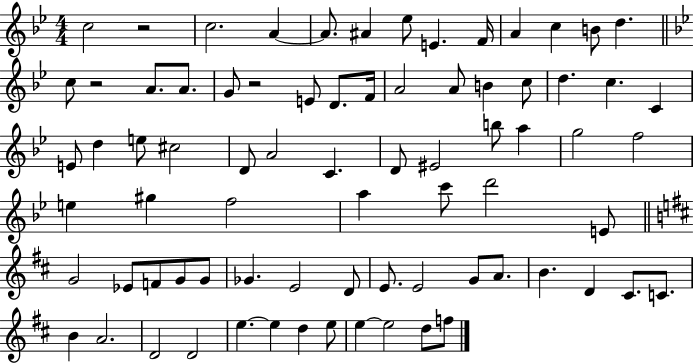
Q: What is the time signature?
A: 4/4